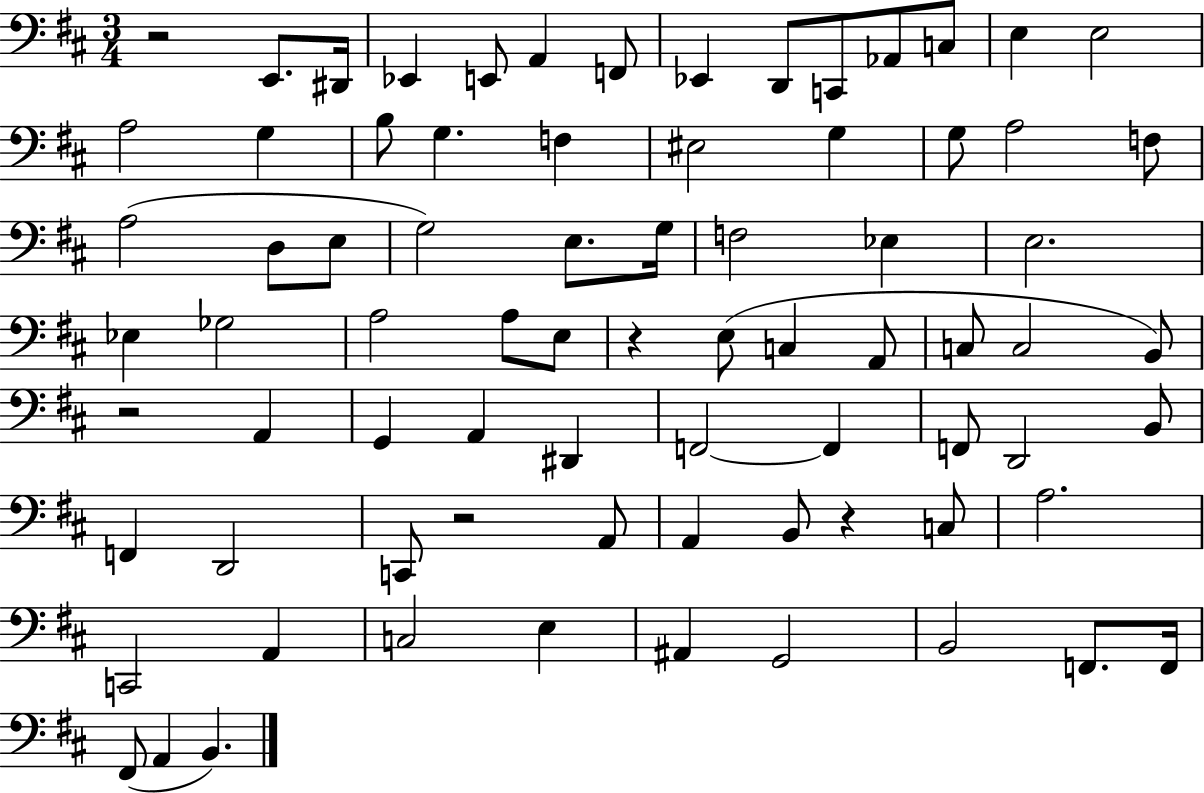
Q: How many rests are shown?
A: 5